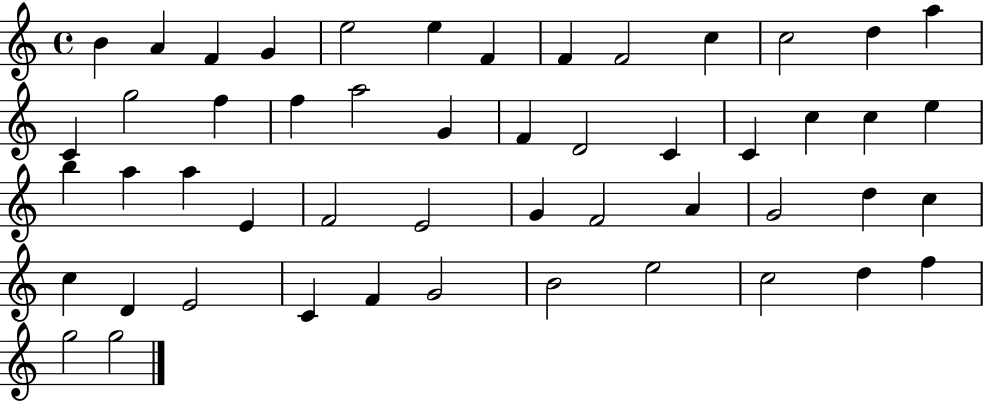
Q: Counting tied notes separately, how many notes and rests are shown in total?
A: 51